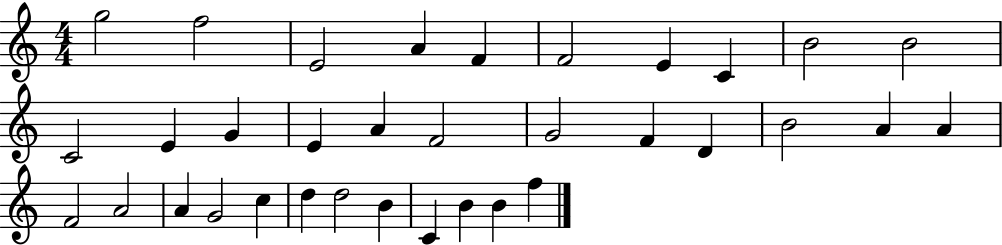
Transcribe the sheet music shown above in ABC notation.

X:1
T:
M:4/4
L:1/8
K:C
g4 f4 | E4 A2 F2 | F4 E2 C2 | B4 B4 |
C4 E2 G2 | E2 A2 F4 | G4 F2 D2 | B4 A2 A2 |
F4 A4 | A2 G4 c2 | d2 d4 B2 | C2 B2 B2 f2 |]